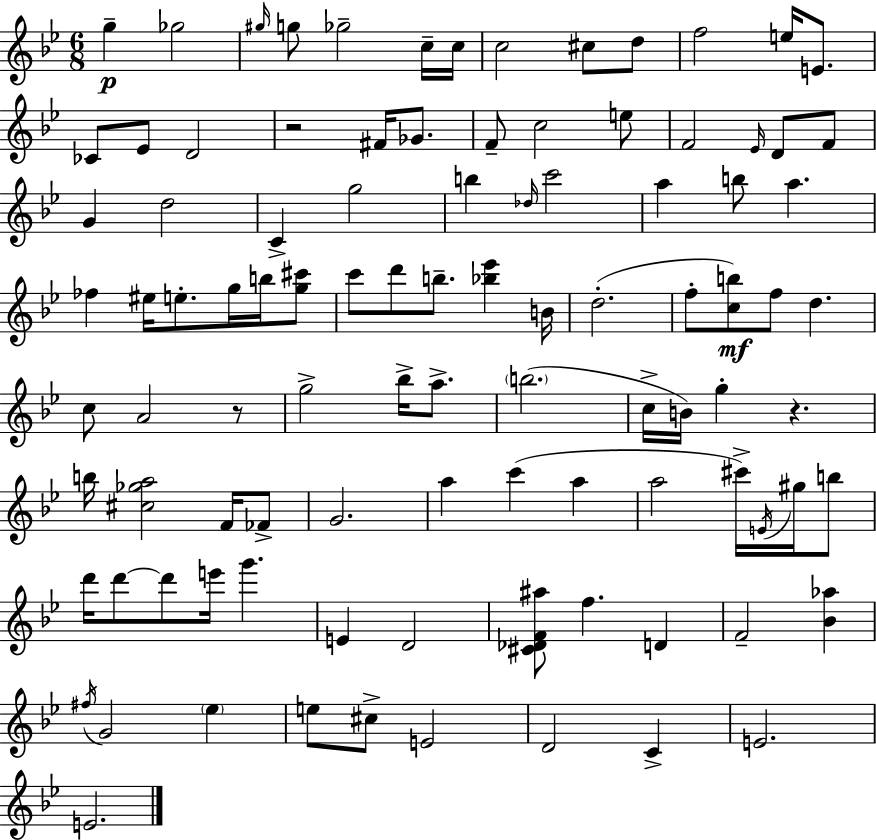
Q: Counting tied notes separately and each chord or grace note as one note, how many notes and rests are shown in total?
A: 98